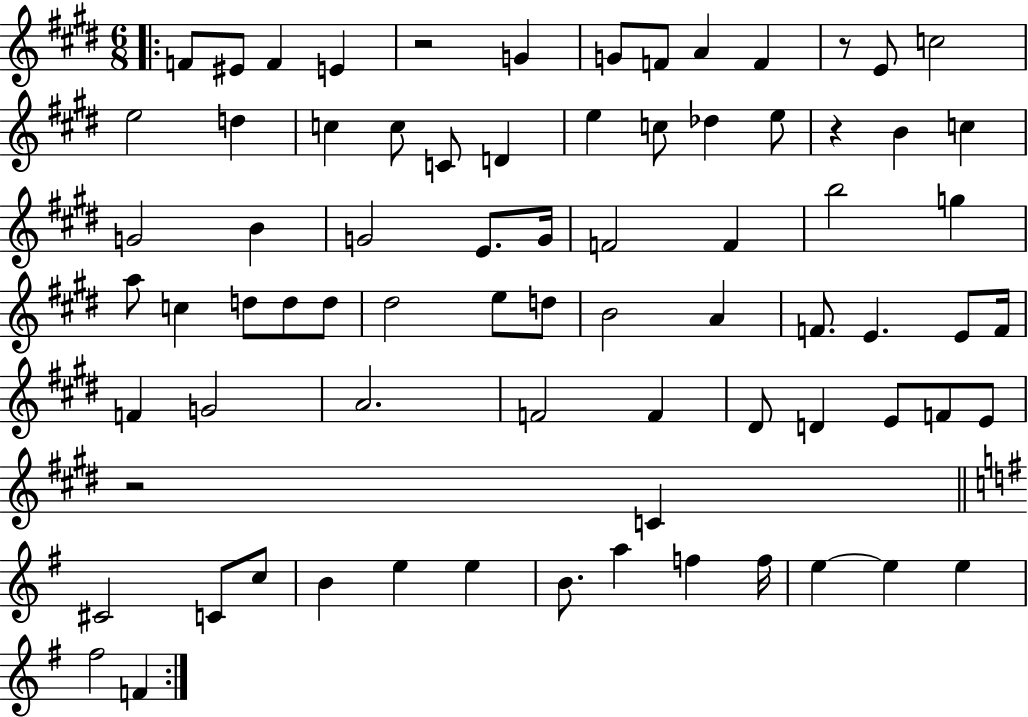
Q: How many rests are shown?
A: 4